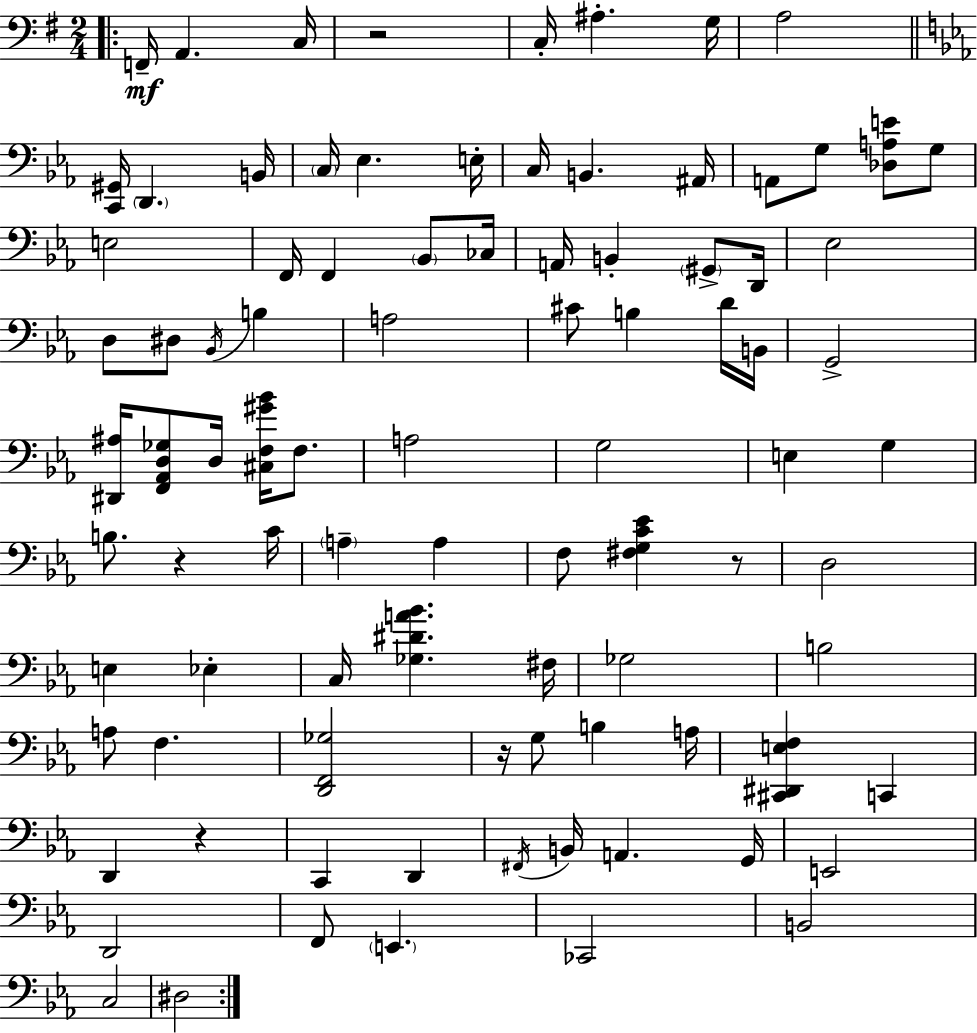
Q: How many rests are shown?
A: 5